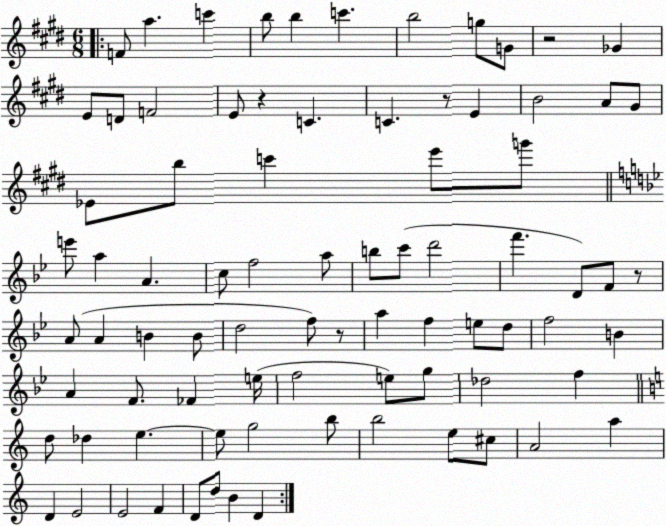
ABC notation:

X:1
T:
M:6/8
L:1/8
K:E
|: =F a3 =c'2 | b b2 =c'3 | b4 =g =G | z4 _G2 |
E =D =F4 | E z2 =C3 | =C3 z E2 | B4 A G |
_E b =c'2 =e' =g' ||
K:Gm
=e' a2 A3 | c f4 a | =b (c' d'4 | f'3 D) F z |
(A A2 =B2 =B | d4 f) z | a2 f2 =e d | f4 =B2 |
A2 F3/2 _F2 (=e/2 | f4 =e) g | _d4 f2 ||
K:C
d _d2 e3- | e g4 b | b4 e ^c | A4 a2 |
D2 E4 | E4 F2 | D d B2 D2 :|